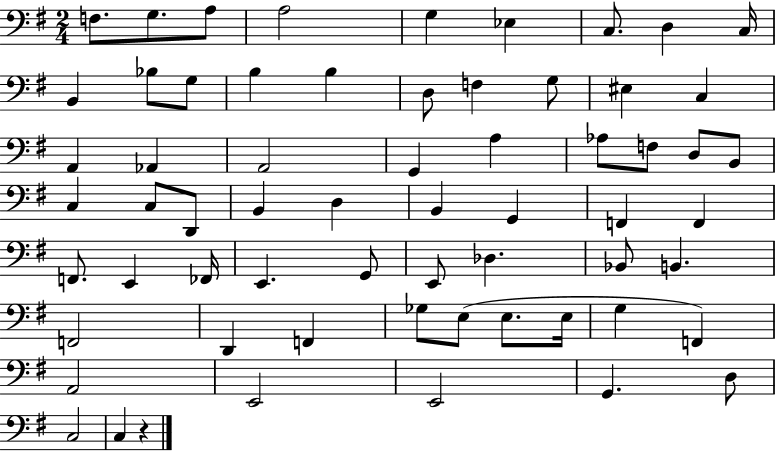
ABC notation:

X:1
T:
M:2/4
L:1/8
K:G clef=bass
=F,3/2 G,3/2 A, | A,4 | G,2 _E,2 | C,3/2 D,2 C,/2 |
B,,2 _B, G, | B,2 B,2 | D, =F,2 G, | ^E,2 C,2 |
A,,2 _A,,2 | A,,4 | G,,2 A,2 | _A, =F, D, B,, |
C,2 C, D,, | B,,2 D,2 | B,,2 G,,2 | =F,,2 =F,,2 |
=F,,3/2 E,,2 _F,,/2 | E,,3 G,, | E,, _D,3 | _B,, =B,,3 |
=F,,4 | D,,2 =F,,2 | _G, (E, E,3/2 E,/2 | G,2 =F,,2) |
A,,4 | E,,4 | E,,4 | G,,3 D, |
C,4 | C,2 z2 |]